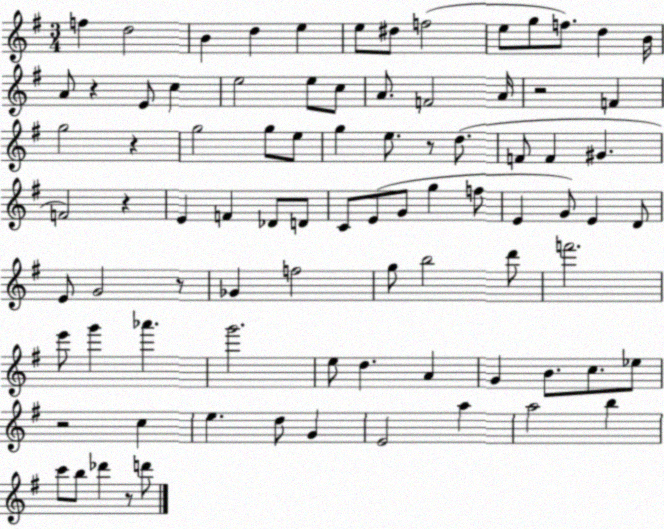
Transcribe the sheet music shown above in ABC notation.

X:1
T:
M:3/4
L:1/8
K:G
=f2 d4 | B2 d2 e2 | e ^d (=f4 | e g =f3/2) d2 B/2 |
A z2 E c2 | e4 e c | A3/2 =F4 A/2 | z4 =F2 |
g4 z2 | g4 g e | g2 e3/2 z (d3/2 | =F =F2 ^G3 |
=F4) z2 | E2 =F2 _D =D | C (E G g2 =f | E2 G) E2 D |
E G4 z | _G2 =f4 | g b4 d' | =f'6 |
e' g'2 _a'3 | g'6 | e d3 A2 | G2 B3/2 c3/2 _e |
z4 c2 | e3 d G2 | E4 a2 | a4 b2 |
c' b _d'2 z =d' |]